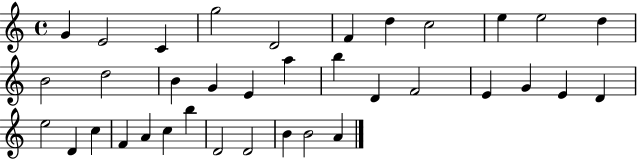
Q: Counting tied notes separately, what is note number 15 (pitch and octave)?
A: G4